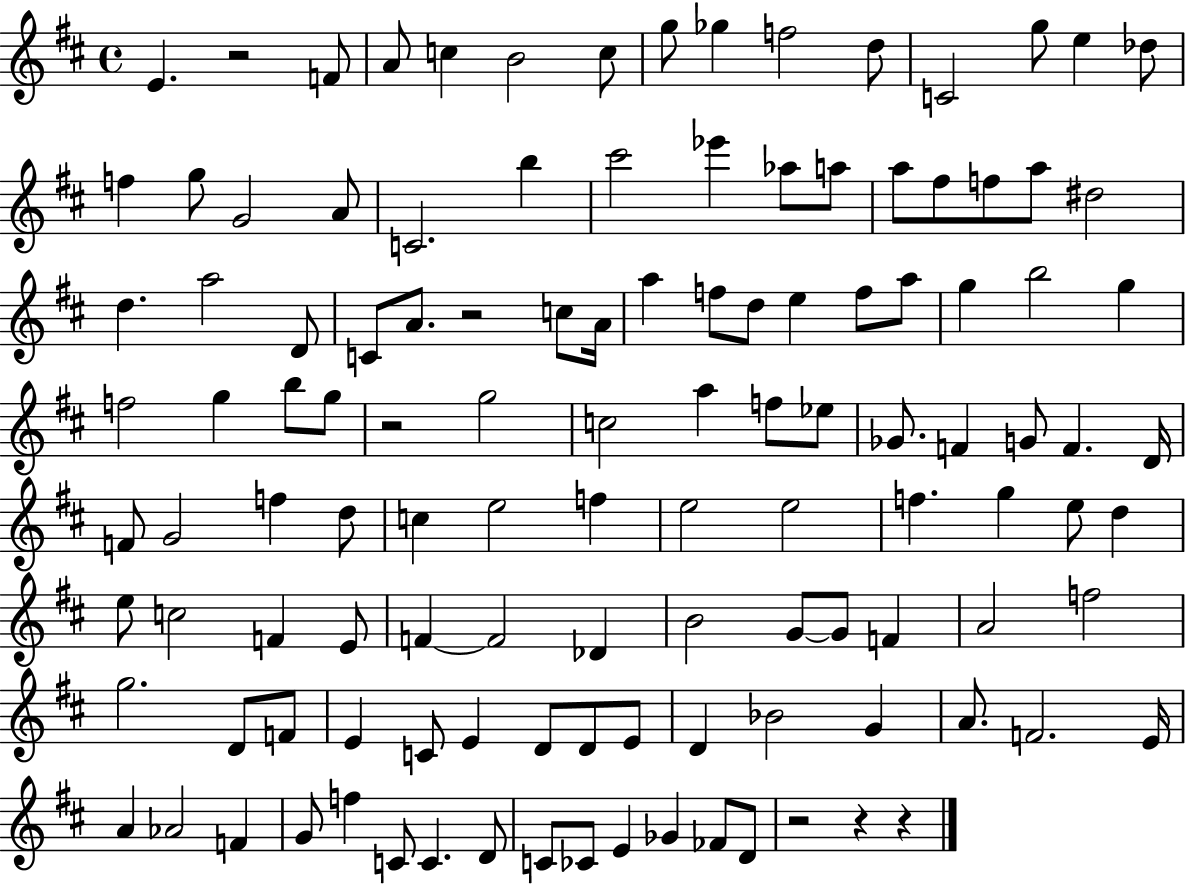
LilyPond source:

{
  \clef treble
  \time 4/4
  \defaultTimeSignature
  \key d \major
  e'4. r2 f'8 | a'8 c''4 b'2 c''8 | g''8 ges''4 f''2 d''8 | c'2 g''8 e''4 des''8 | \break f''4 g''8 g'2 a'8 | c'2. b''4 | cis'''2 ees'''4 aes''8 a''8 | a''8 fis''8 f''8 a''8 dis''2 | \break d''4. a''2 d'8 | c'8 a'8. r2 c''8 a'16 | a''4 f''8 d''8 e''4 f''8 a''8 | g''4 b''2 g''4 | \break f''2 g''4 b''8 g''8 | r2 g''2 | c''2 a''4 f''8 ees''8 | ges'8. f'4 g'8 f'4. d'16 | \break f'8 g'2 f''4 d''8 | c''4 e''2 f''4 | e''2 e''2 | f''4. g''4 e''8 d''4 | \break e''8 c''2 f'4 e'8 | f'4~ f'2 des'4 | b'2 g'8~ g'8 f'4 | a'2 f''2 | \break g''2. d'8 f'8 | e'4 c'8 e'4 d'8 d'8 e'8 | d'4 bes'2 g'4 | a'8. f'2. e'16 | \break a'4 aes'2 f'4 | g'8 f''4 c'8 c'4. d'8 | c'8 ces'8 e'4 ges'4 fes'8 d'8 | r2 r4 r4 | \break \bar "|."
}